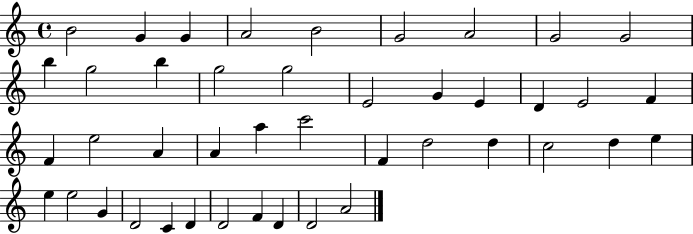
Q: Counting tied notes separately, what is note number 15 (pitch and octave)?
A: E4